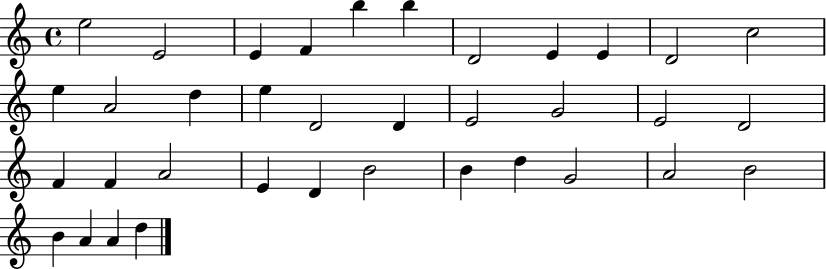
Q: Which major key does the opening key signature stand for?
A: C major